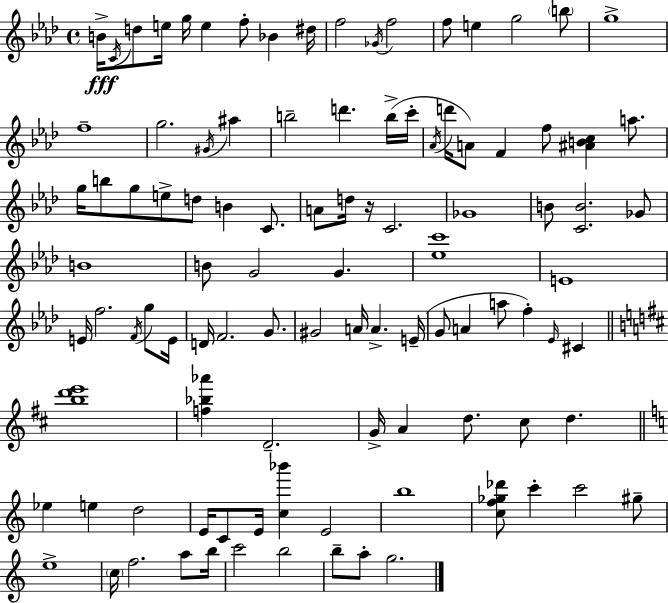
B4/s {C4/s} D5/e E5/s G5/s E5/q F5/e Bb4/q D#5/s F5/h {Gb4/s} F5/h F5/e E5/q G5/h B5/e G5/w F5/w G5/h. {G#4/s} A#5/q B5/h D6/q. B5/s C6/s {Ab4/s} D6/s A4/e F4/q F5/e [A#4,B4,C5]/q A5/e. G5/s B5/e G5/e E5/e D5/e B4/q C4/e. A4/e D5/s R/s C4/h. Gb4/w B4/e [C4,B4]/h. Gb4/e B4/w B4/e G4/h G4/q. [Eb5,C6]/w E4/w E4/s F5/h. {F4/s} G5/e E4/s D4/s F4/h. G4/e. G#4/h A4/s A4/q. E4/s G4/e A4/q A5/e F5/q {Eb4/s} C#4/q [B5,D6,E6]/w [F5,Bb5,Ab6]/q D4/h. G4/s A4/q D5/e. C#5/e D5/q. Eb5/q E5/q D5/h E4/s C4/e E4/s [C5,Bb6]/q E4/h B5/w [C5,F5,Gb5,Db6]/e C6/q C6/h G#5/e E5/w C5/s F5/h. A5/e B5/s C6/h B5/h B5/e A5/e G5/h.